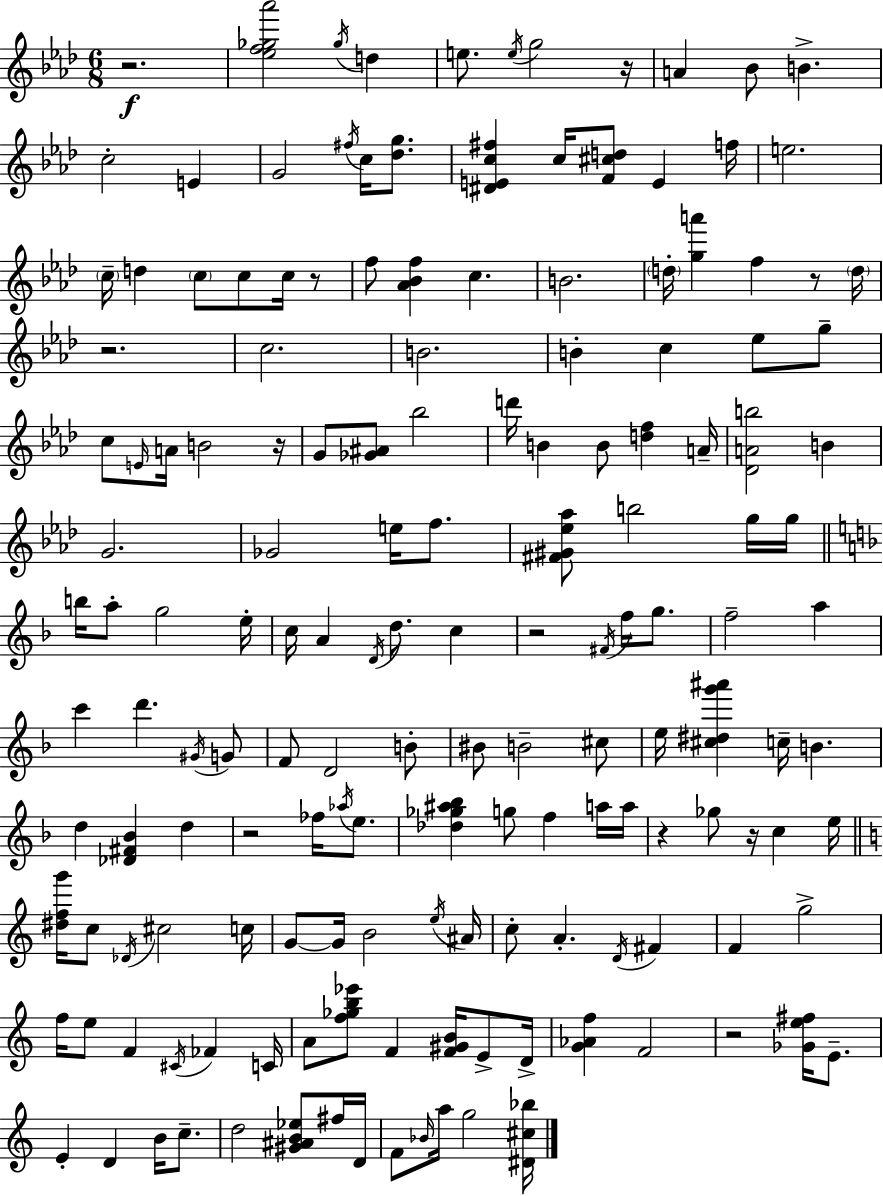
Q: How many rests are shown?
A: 11